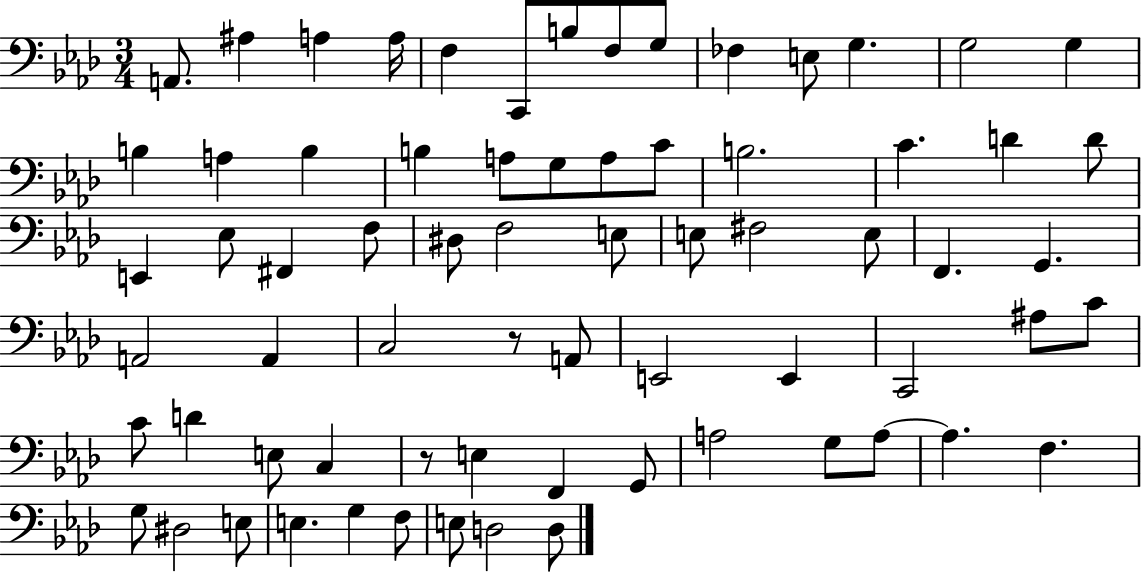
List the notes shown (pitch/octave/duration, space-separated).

A2/e. A#3/q A3/q A3/s F3/q C2/e B3/e F3/e G3/e Fb3/q E3/e G3/q. G3/h G3/q B3/q A3/q B3/q B3/q A3/e G3/e A3/e C4/e B3/h. C4/q. D4/q D4/e E2/q Eb3/e F#2/q F3/e D#3/e F3/h E3/e E3/e F#3/h E3/e F2/q. G2/q. A2/h A2/q C3/h R/e A2/e E2/h E2/q C2/h A#3/e C4/e C4/e D4/q E3/e C3/q R/e E3/q F2/q G2/e A3/h G3/e A3/e A3/q. F3/q. G3/e D#3/h E3/e E3/q. G3/q F3/e E3/e D3/h D3/e